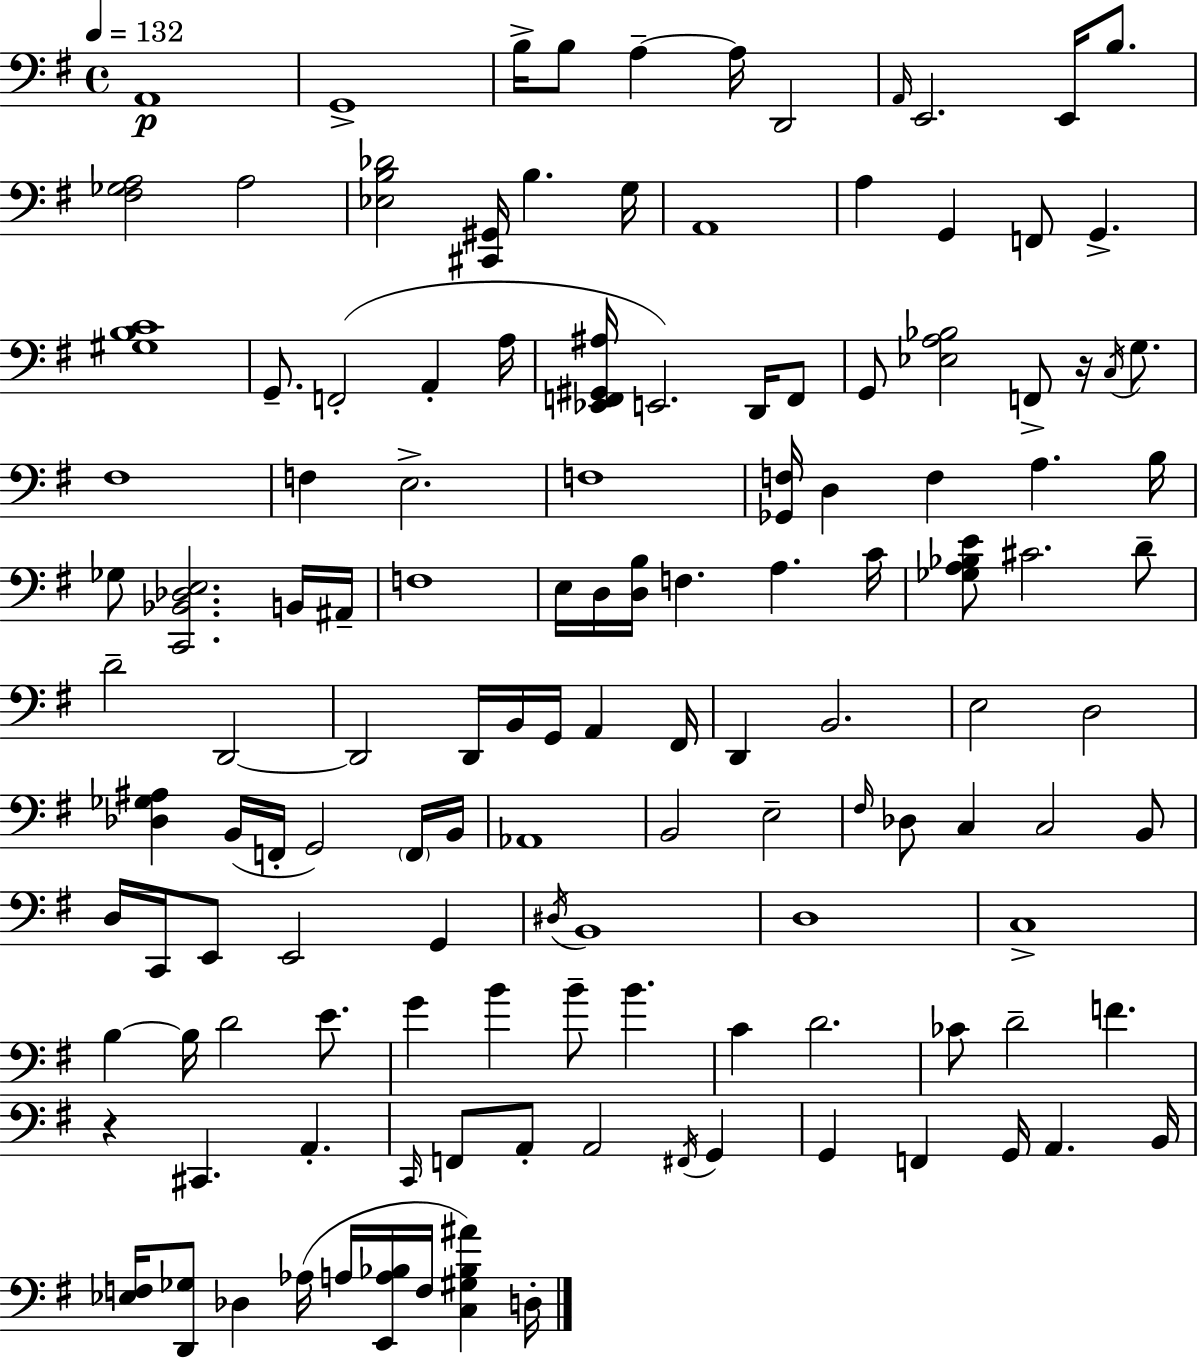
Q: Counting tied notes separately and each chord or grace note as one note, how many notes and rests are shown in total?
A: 131